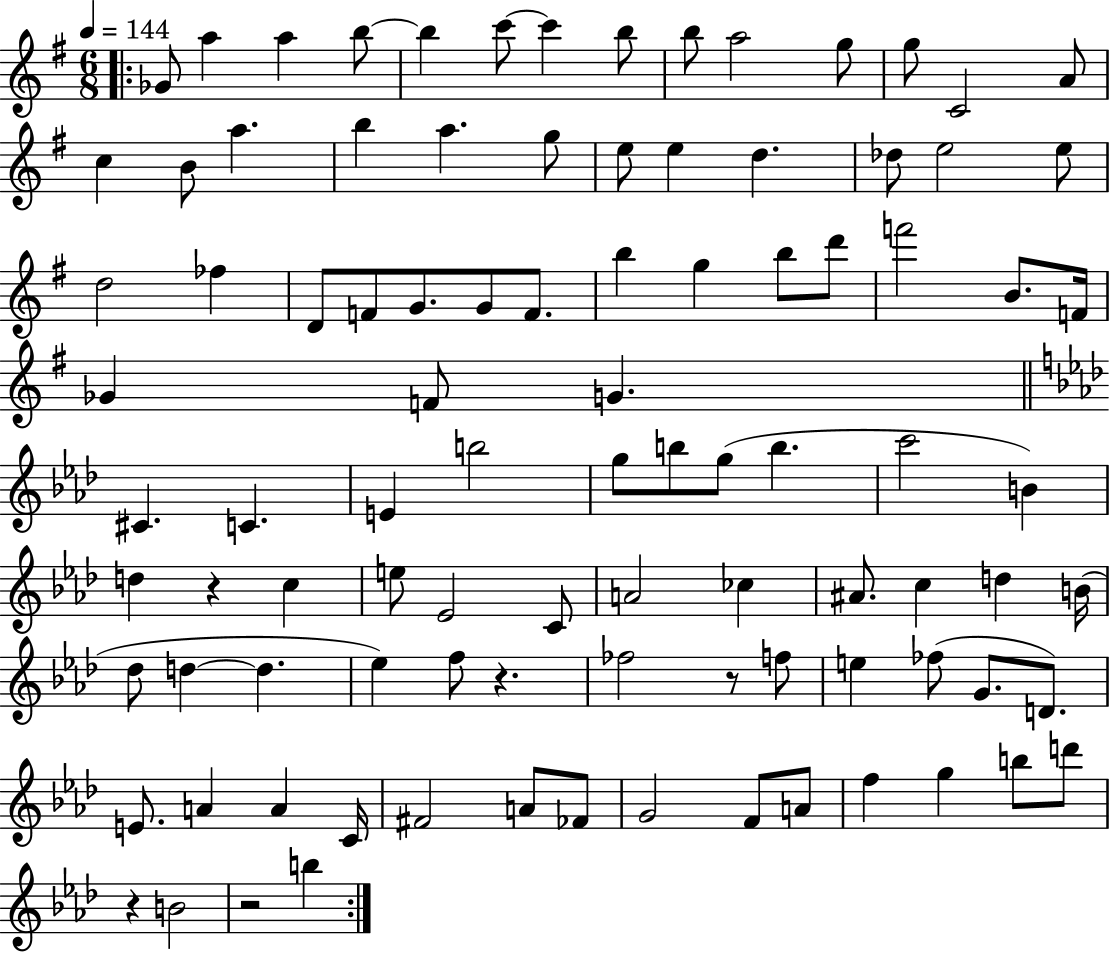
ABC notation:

X:1
T:
M:6/8
L:1/8
Q:1/4=144
K:G
|: _G a2 a2 b- | b2 c'- c'2 b | b a4 g | g C4 A |
c2 B a3 | b2 a3 g | e e2 d3 | _d e4 e |
d4 _f2 | D =F G3/2 G =F3/2 | b2 g2 b d' | =f'4 B3/2 =F/2 |
_G2 =F =G3 ||
K:Fm
^C3 =C3 | =E2 =b4 | g =b (g =b3 | c'4 =B2) |
=d2 z2 c2 | =e _E4 C | =A4 _c2 | ^A3/2 c2 =d2 (=B/2 |
d =d2- =d3 | e2) f z3 | _f4 z =f | =e2 (_f G3/2 =D3/2) |
=E3/2 =A2 =A2 C/2 | ^F4 =A _F | G4 F =A | f2 g2 =b =d' |
z2 =B4 | z4 =b2 :|